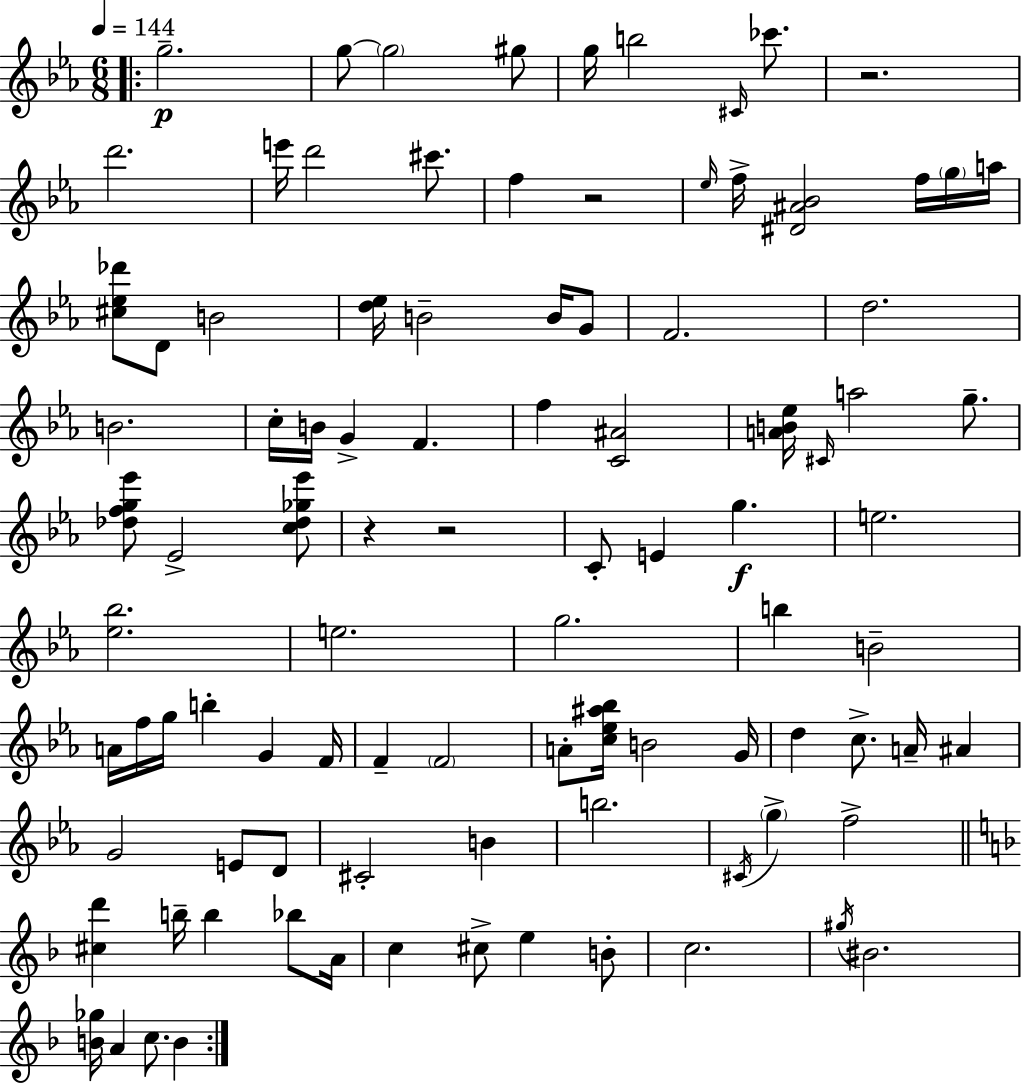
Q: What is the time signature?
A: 6/8